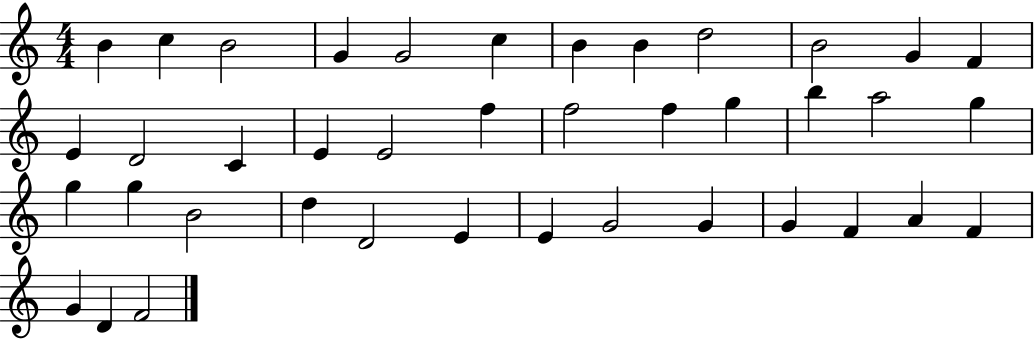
B4/q C5/q B4/h G4/q G4/h C5/q B4/q B4/q D5/h B4/h G4/q F4/q E4/q D4/h C4/q E4/q E4/h F5/q F5/h F5/q G5/q B5/q A5/h G5/q G5/q G5/q B4/h D5/q D4/h E4/q E4/q G4/h G4/q G4/q F4/q A4/q F4/q G4/q D4/q F4/h